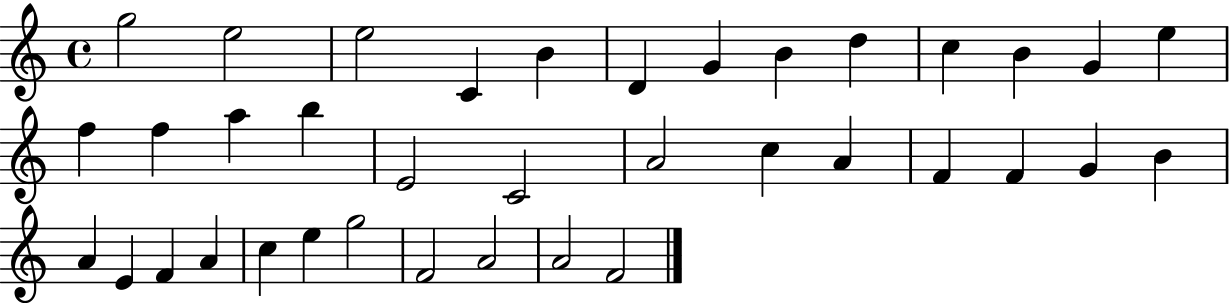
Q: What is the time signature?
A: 4/4